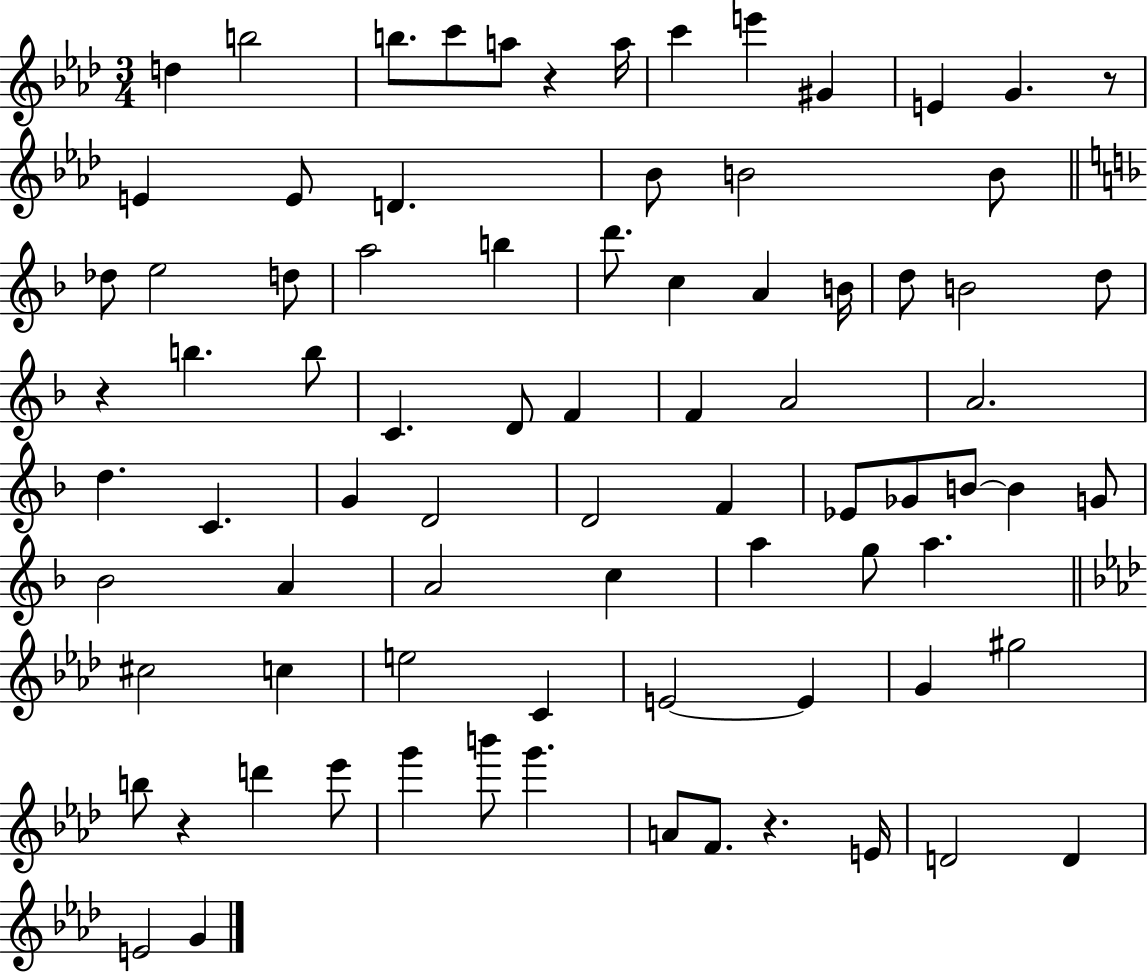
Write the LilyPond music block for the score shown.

{
  \clef treble
  \numericTimeSignature
  \time 3/4
  \key aes \major
  d''4 b''2 | b''8. c'''8 a''8 r4 a''16 | c'''4 e'''4 gis'4 | e'4 g'4. r8 | \break e'4 e'8 d'4. | bes'8 b'2 b'8 | \bar "||" \break \key d \minor des''8 e''2 d''8 | a''2 b''4 | d'''8. c''4 a'4 b'16 | d''8 b'2 d''8 | \break r4 b''4. b''8 | c'4. d'8 f'4 | f'4 a'2 | a'2. | \break d''4. c'4. | g'4 d'2 | d'2 f'4 | ees'8 ges'8 b'8~ b'4 g'8 | \break bes'2 a'4 | a'2 c''4 | a''4 g''8 a''4. | \bar "||" \break \key aes \major cis''2 c''4 | e''2 c'4 | e'2~ e'4 | g'4 gis''2 | \break b''8 r4 d'''4 ees'''8 | g'''4 b'''8 g'''4. | a'8 f'8. r4. e'16 | d'2 d'4 | \break e'2 g'4 | \bar "|."
}